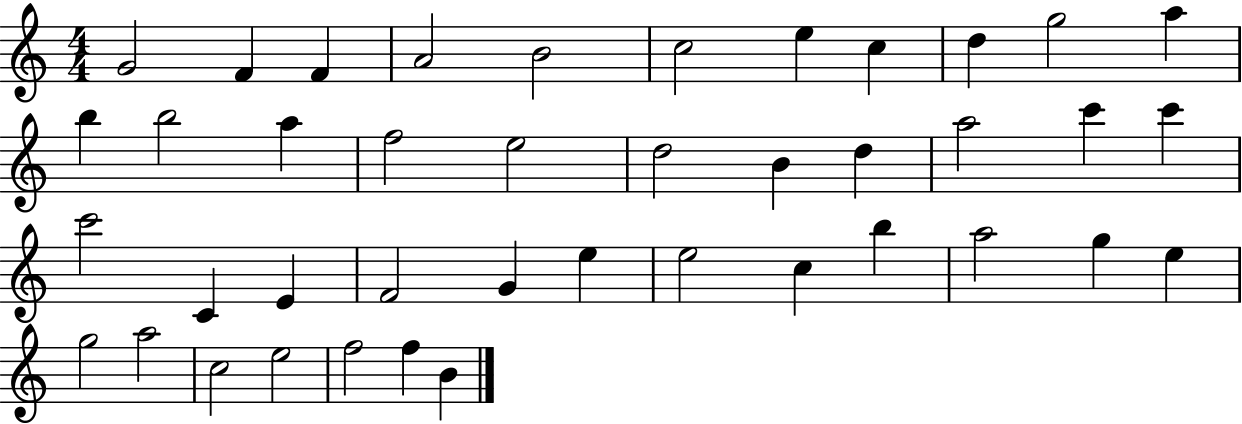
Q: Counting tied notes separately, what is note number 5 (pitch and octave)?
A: B4